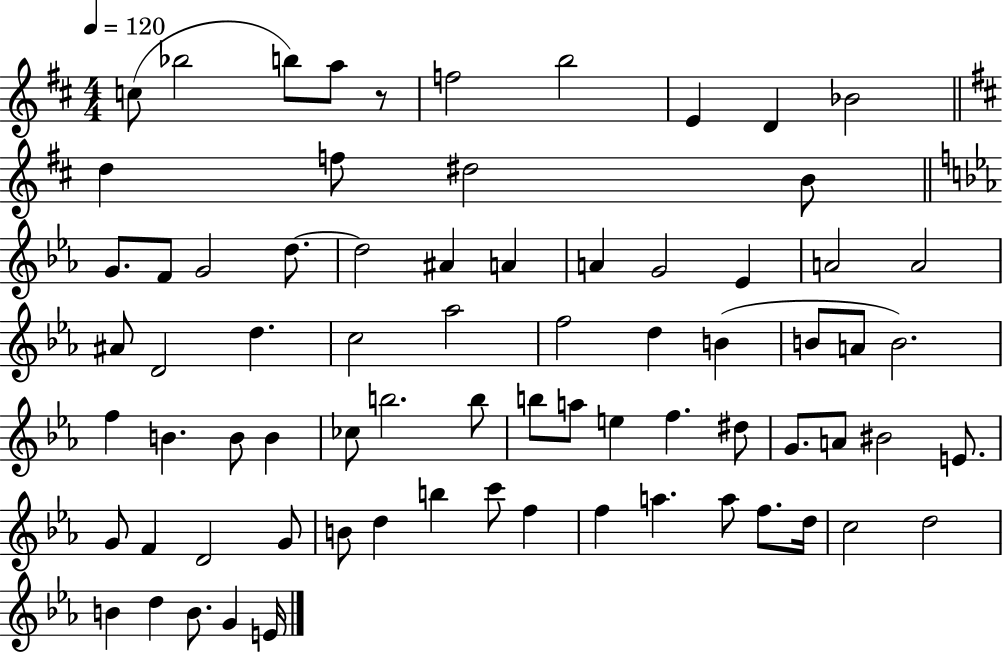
{
  \clef treble
  \numericTimeSignature
  \time 4/4
  \key d \major
  \tempo 4 = 120
  c''8( bes''2 b''8) a''8 r8 | f''2 b''2 | e'4 d'4 bes'2 | \bar "||" \break \key d \major d''4 f''8 dis''2 b'8 | \bar "||" \break \key ees \major g'8. f'8 g'2 d''8.~ | d''2 ais'4 a'4 | a'4 g'2 ees'4 | a'2 a'2 | \break ais'8 d'2 d''4. | c''2 aes''2 | f''2 d''4 b'4( | b'8 a'8 b'2.) | \break f''4 b'4. b'8 b'4 | ces''8 b''2. b''8 | b''8 a''8 e''4 f''4. dis''8 | g'8. a'8 bis'2 e'8. | \break g'8 f'4 d'2 g'8 | b'8 d''4 b''4 c'''8 f''4 | f''4 a''4. a''8 f''8. d''16 | c''2 d''2 | \break b'4 d''4 b'8. g'4 e'16 | \bar "|."
}